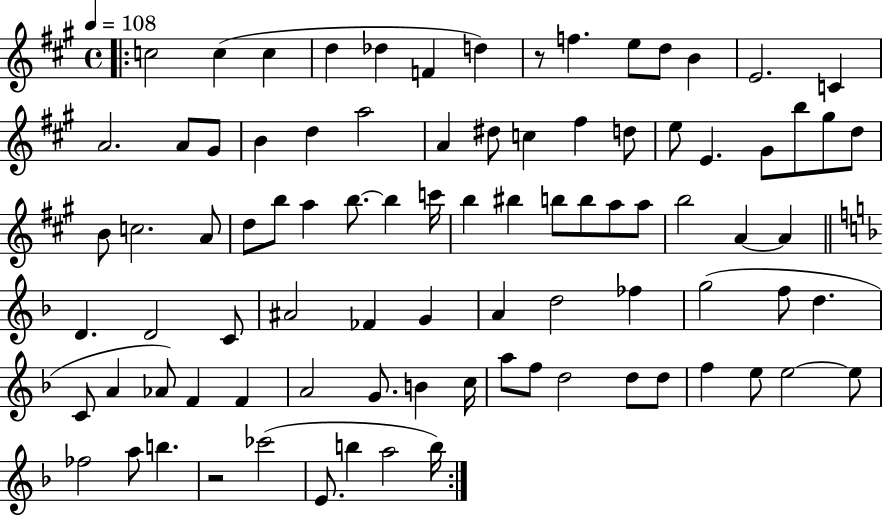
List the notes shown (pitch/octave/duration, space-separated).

C5/h C5/q C5/q D5/q Db5/q F4/q D5/q R/e F5/q. E5/e D5/e B4/q E4/h. C4/q A4/h. A4/e G#4/e B4/q D5/q A5/h A4/q D#5/e C5/q F#5/q D5/e E5/e E4/q. G#4/e B5/e G#5/e D5/e B4/e C5/h. A4/e D5/e B5/e A5/q B5/e. B5/q C6/s B5/q B#5/q B5/e B5/e A5/e A5/e B5/h A4/q A4/q D4/q. D4/h C4/e A#4/h Fb4/q G4/q A4/q D5/h Fb5/q G5/h F5/e D5/q. C4/e A4/q Ab4/e F4/q F4/q A4/h G4/e. B4/q C5/s A5/e F5/e D5/h D5/e D5/e F5/q E5/e E5/h E5/e Fb5/h A5/e B5/q. R/h Cb6/h E4/e. B5/q A5/h B5/s